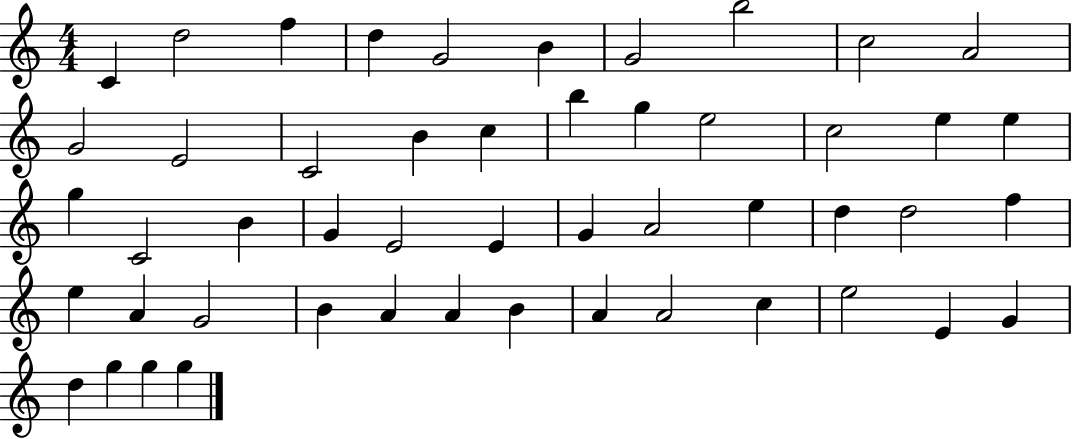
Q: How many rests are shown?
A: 0